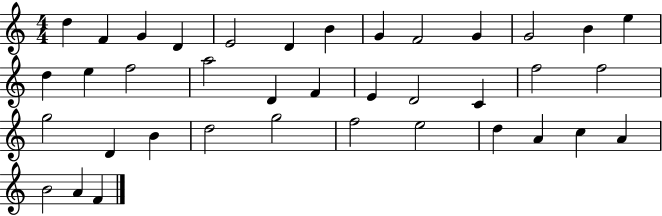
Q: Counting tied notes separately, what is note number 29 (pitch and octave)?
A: G5